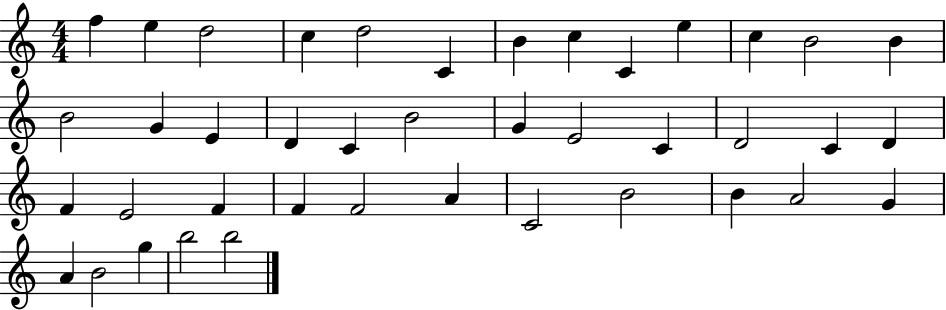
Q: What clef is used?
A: treble